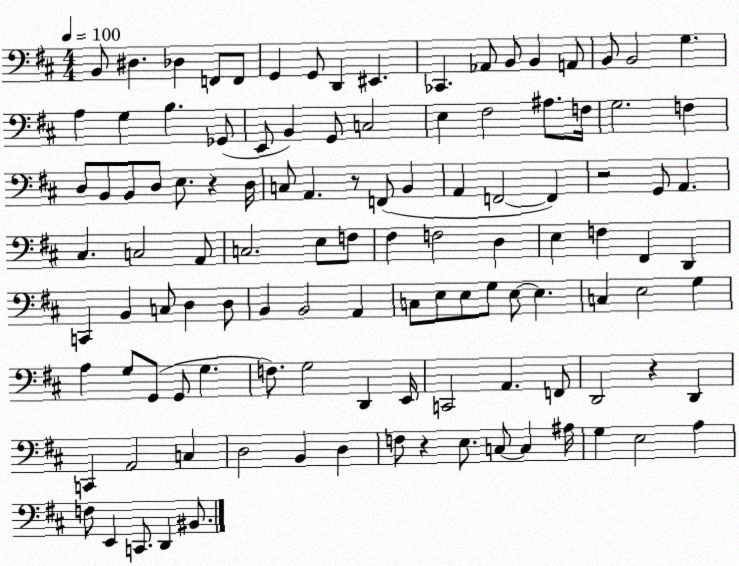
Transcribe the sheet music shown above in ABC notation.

X:1
T:
M:4/4
L:1/8
Q:1/4=100
K:D clef=bass
B,, ^D,3 _D,2 =F,, =F,, | G,,2 G,, D,,2 ^E,,3 | _C,,3 _A,, B,, B,,2 =A,, | B,, B,,4 G,3 |
A,2 G,2 B,3 (_G,, | E,, B,,2) G,, =C,4 | E,2 F,4 ^A,3/2 =F,/2 | G,6 =F,2 |
D, B,, B,, D, E,3/2 z2 D,/2 | =C, A,,3 z (=F,, B,,2 | A,,2 =F,,4- =F,,2) | z4 G,, A,,3 |
C,3 =C,4 A,, | =C,6 E, =F, | F,2 =F,4 D,2 | E,2 =F,2 ^F,,2 D,,2 |
=C,,2 B,,2 =C, D,2 D, | B,,2 B,,4 A,,2 | =C, E, E, G, E,- E,3 | =C,2 E,4 G,2 |
A,2 G, (G,, G,, G,3 | =F,3/2) G,4 D,,2 E,,/2 | =C,,4 A,,3 =F,, | D,,4 z2 D,,2 |
=C,,2 A,,4 =C,2 | D,4 B,,2 D,2 | =F, z2 E,3/2 =C,- =C,2 ^A,/2 | G,2 E,4 A,2 |
=F, E,,2 =C,,3/2 D,,2 ^B,,3/2 |]